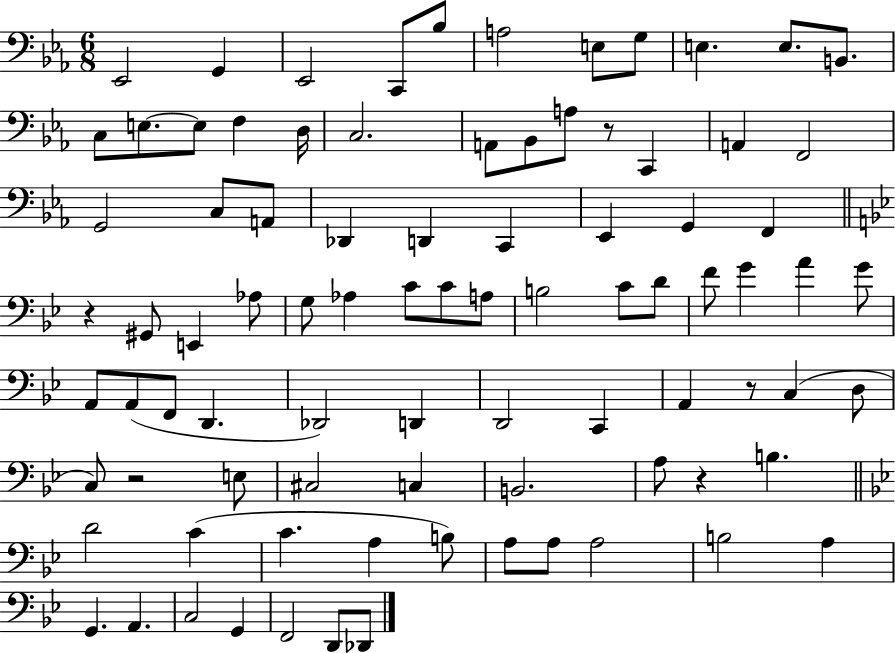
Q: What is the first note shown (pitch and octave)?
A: Eb2